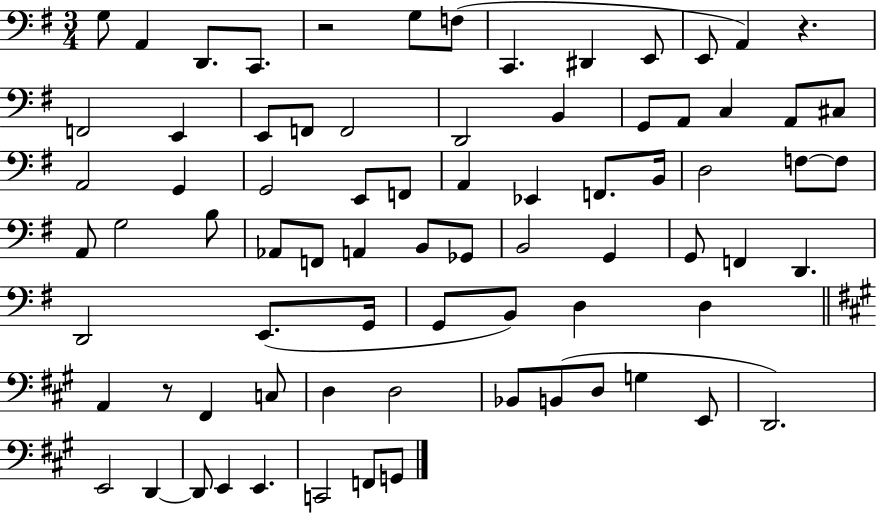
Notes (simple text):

G3/e A2/q D2/e. C2/e. R/h G3/e F3/e C2/q. D#2/q E2/e E2/e A2/q R/q. F2/h E2/q E2/e F2/e F2/h D2/h B2/q G2/e A2/e C3/q A2/e C#3/e A2/h G2/q G2/h E2/e F2/e A2/q Eb2/q F2/e. B2/s D3/h F3/e F3/e A2/e G3/h B3/e Ab2/e F2/e A2/q B2/e Gb2/e B2/h G2/q G2/e F2/q D2/q. D2/h E2/e. G2/s G2/e B2/e D3/q D3/q A2/q R/e F#2/q C3/e D3/q D3/h Bb2/e B2/e D3/e G3/q E2/e D2/h. E2/h D2/q D2/e E2/q E2/q. C2/h F2/e G2/e